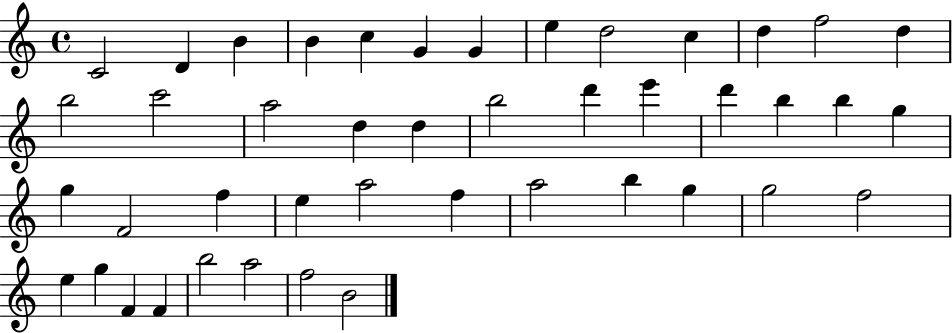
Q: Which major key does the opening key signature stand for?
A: C major